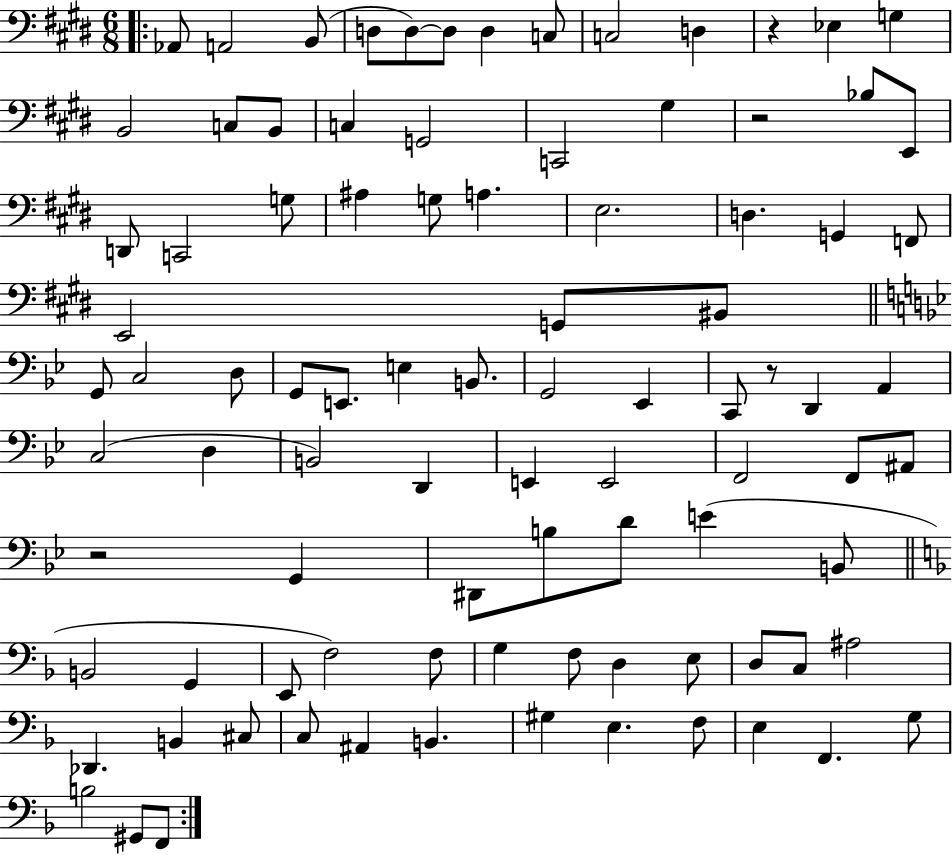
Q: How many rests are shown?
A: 4